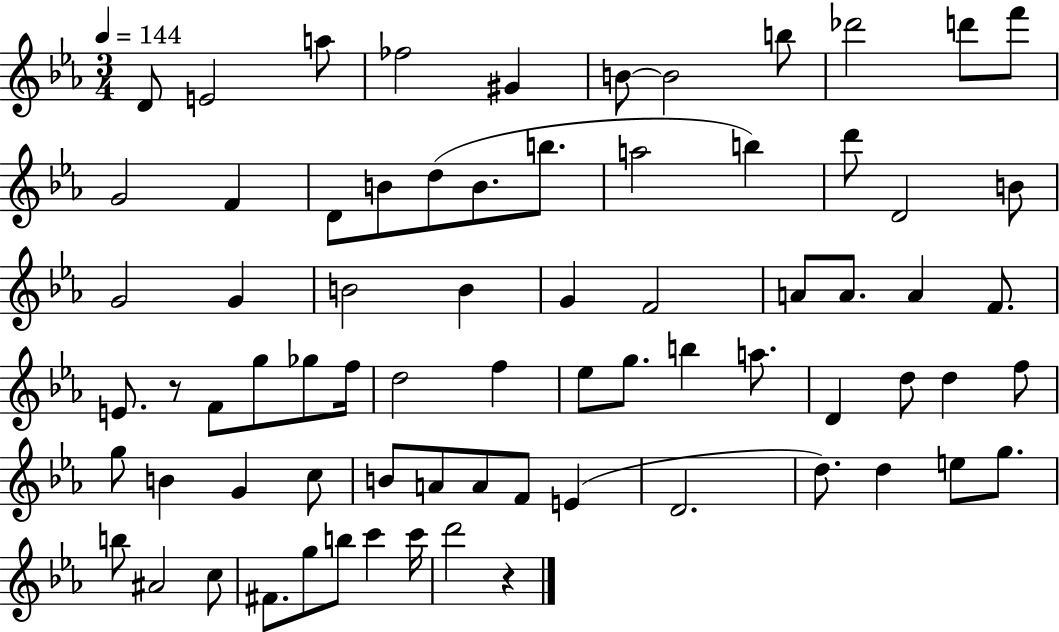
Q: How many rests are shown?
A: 2